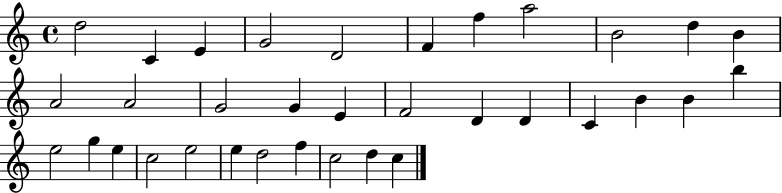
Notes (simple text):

D5/h C4/q E4/q G4/h D4/h F4/q F5/q A5/h B4/h D5/q B4/q A4/h A4/h G4/h G4/q E4/q F4/h D4/q D4/q C4/q B4/q B4/q B5/q E5/h G5/q E5/q C5/h E5/h E5/q D5/h F5/q C5/h D5/q C5/q